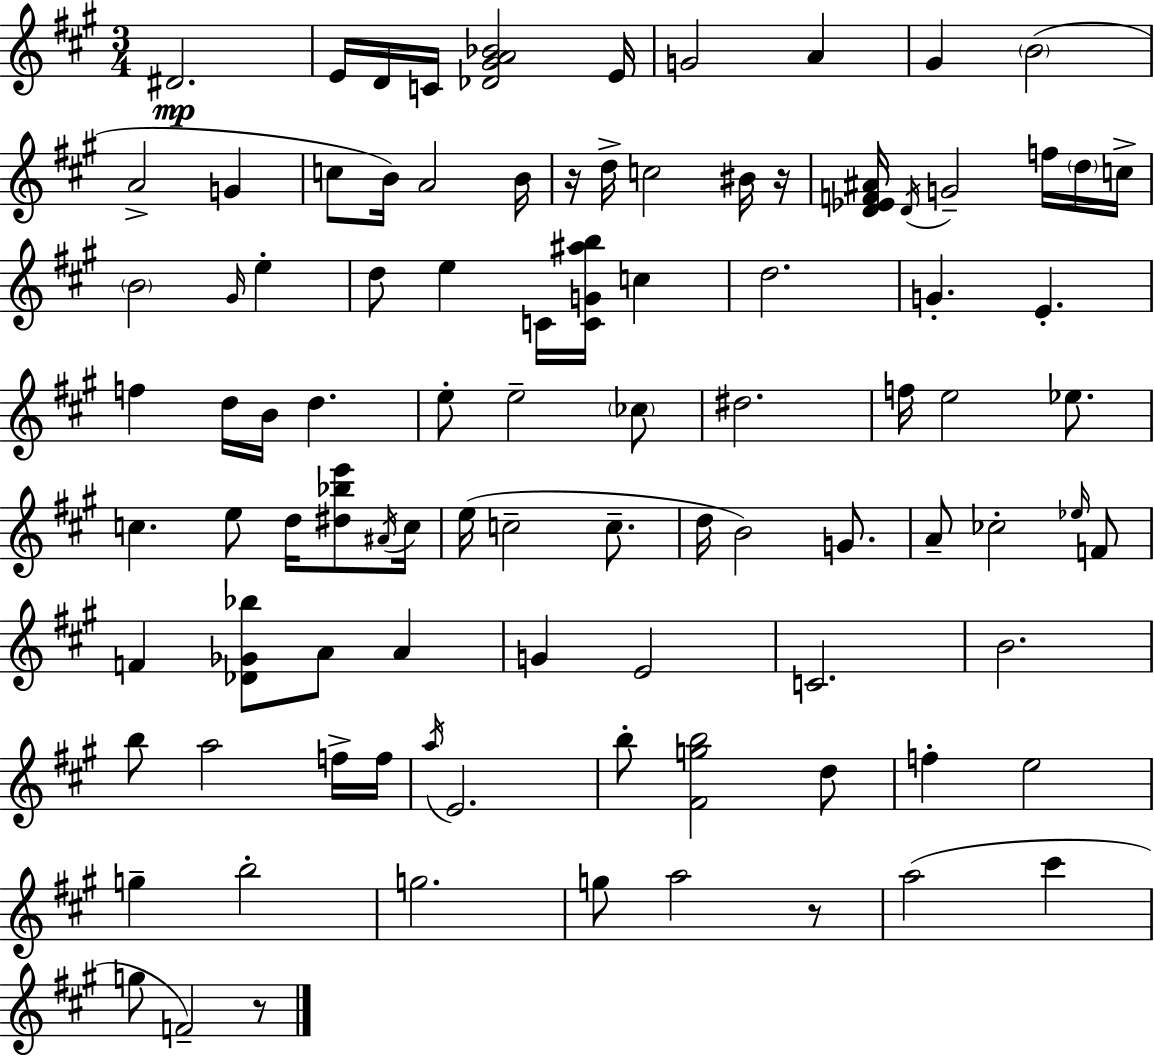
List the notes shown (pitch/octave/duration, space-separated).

D#4/h. E4/s D4/s C4/s [Db4,G#4,A4,Bb4]/h E4/s G4/h A4/q G#4/q B4/h A4/h G4/q C5/e B4/s A4/h B4/s R/s D5/s C5/h B#4/s R/s [D4,Eb4,F4,A#4]/s {D4/s} G4/h F5/s D5/s C5/s B4/h {G#4/s} E5/q D5/e E5/q C4/s [C4,G4,A#5,B5]/s C5/q D5/h. G4/q. E4/q. F5/q D5/s B4/s D5/q. E5/e E5/h Cb5/e D#5/h. F5/s E5/h Eb5/e. C5/q. E5/e D5/s [D#5,Bb5,E6]/e {A#4/s} C5/s E5/s C5/h C5/e. D5/s B4/h G4/e. A4/e Cb5/h {Eb5/s} F4/e F4/q [Db4,Gb4,Bb5]/e A4/e A4/q G4/q E4/h C4/h. B4/h. B5/e A5/h F5/s F5/s {A5/s} E4/h. B5/e [F#4,G5,B5]/h D5/e F5/q E5/h G5/q B5/h G5/h. G5/e A5/h R/e A5/h C#6/q G5/e F4/h R/e